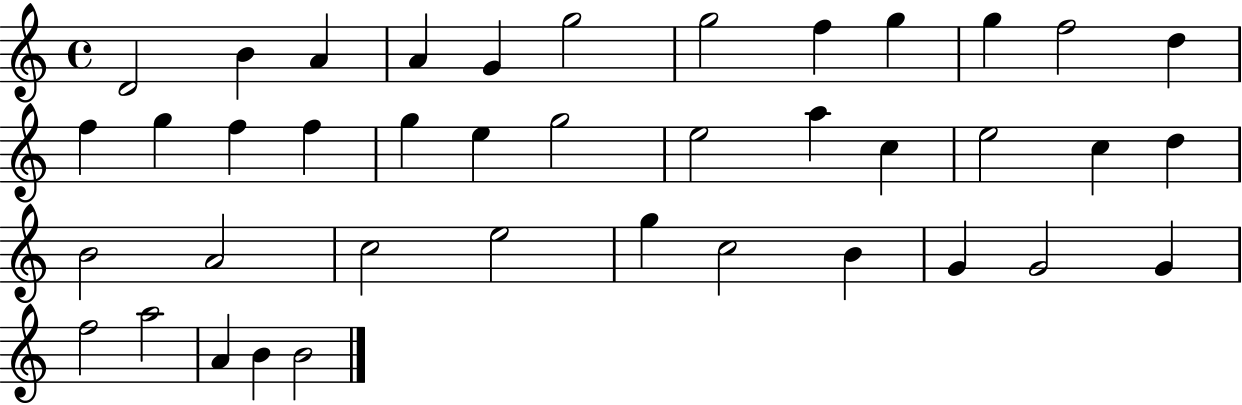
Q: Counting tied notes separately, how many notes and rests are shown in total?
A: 40